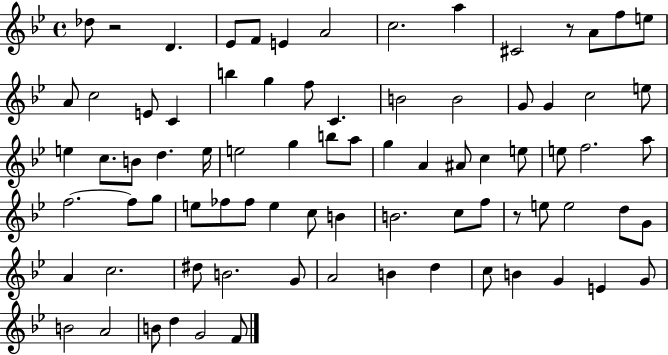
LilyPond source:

{
  \clef treble
  \time 4/4
  \defaultTimeSignature
  \key bes \major
  des''8 r2 d'4. | ees'8 f'8 e'4 a'2 | c''2. a''4 | cis'2 r8 a'8 f''8 e''8 | \break a'8 c''2 e'8 c'4 | b''4 g''4 f''8 c'4. | b'2 b'2 | g'8 g'4 c''2 e''8 | \break e''4 c''8. b'8 d''4. e''16 | e''2 g''4 b''8 a''8 | g''4 a'4 ais'8 c''4 e''8 | e''8 f''2. a''8 | \break f''2.~ f''8 g''8 | e''8 fes''8 fes''8 e''4 c''8 b'4 | b'2. c''8 f''8 | r8 e''8 e''2 d''8 g'8 | \break a'4 c''2. | dis''8 b'2. g'8 | a'2 b'4 d''4 | c''8 b'4 g'4 e'4 g'8 | \break b'2 a'2 | b'8 d''4 g'2 f'8 | \bar "|."
}